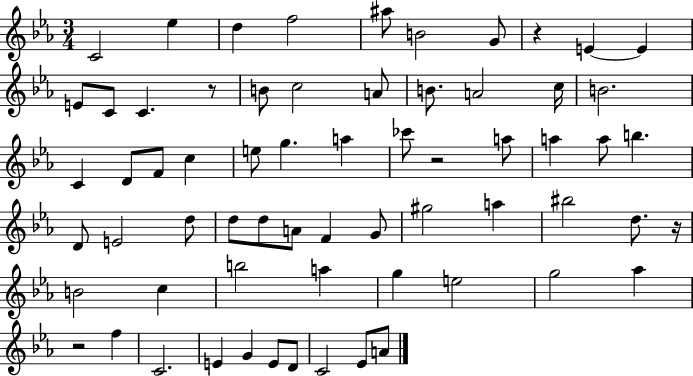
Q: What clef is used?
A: treble